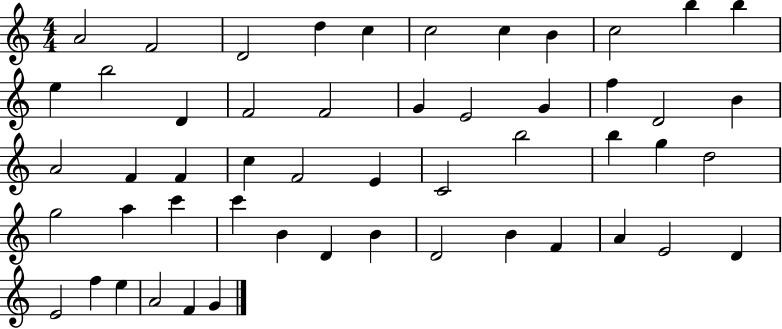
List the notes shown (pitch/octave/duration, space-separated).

A4/h F4/h D4/h D5/q C5/q C5/h C5/q B4/q C5/h B5/q B5/q E5/q B5/h D4/q F4/h F4/h G4/q E4/h G4/q F5/q D4/h B4/q A4/h F4/q F4/q C5/q F4/h E4/q C4/h B5/h B5/q G5/q D5/h G5/h A5/q C6/q C6/q B4/q D4/q B4/q D4/h B4/q F4/q A4/q E4/h D4/q E4/h F5/q E5/q A4/h F4/q G4/q